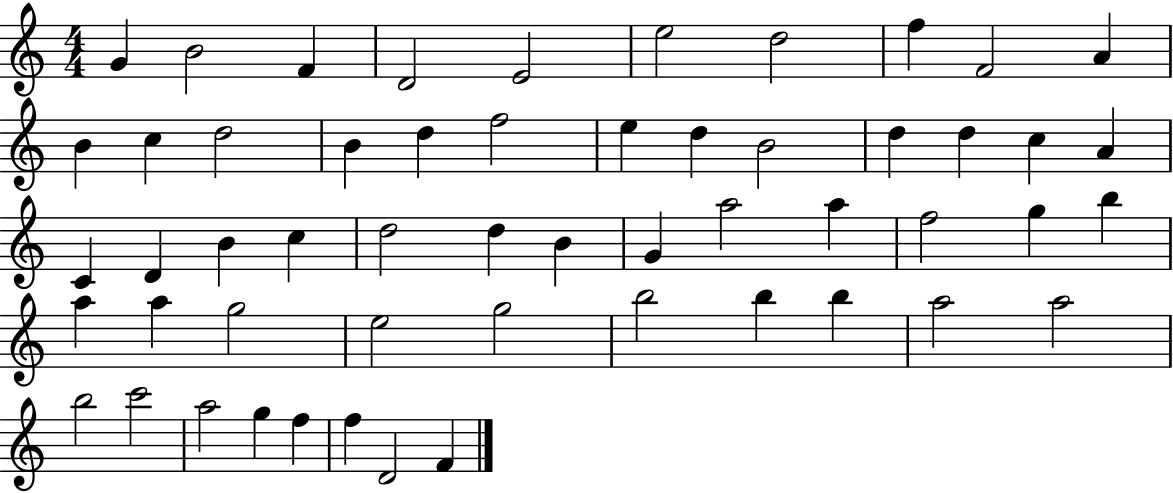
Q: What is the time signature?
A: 4/4